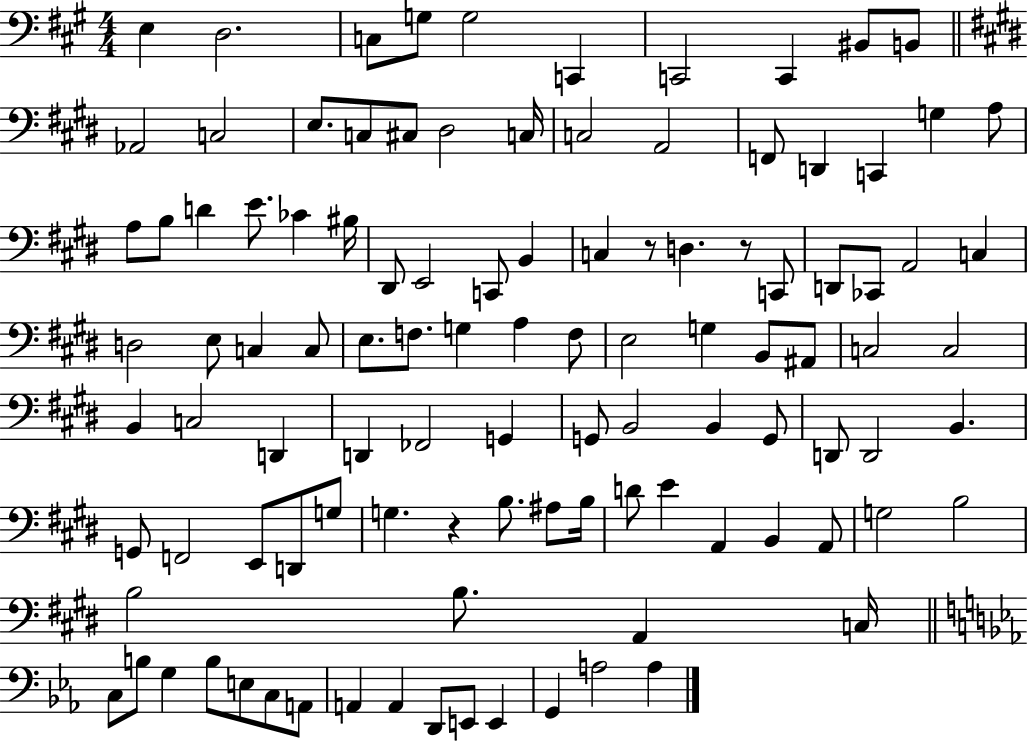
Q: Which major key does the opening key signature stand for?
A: A major